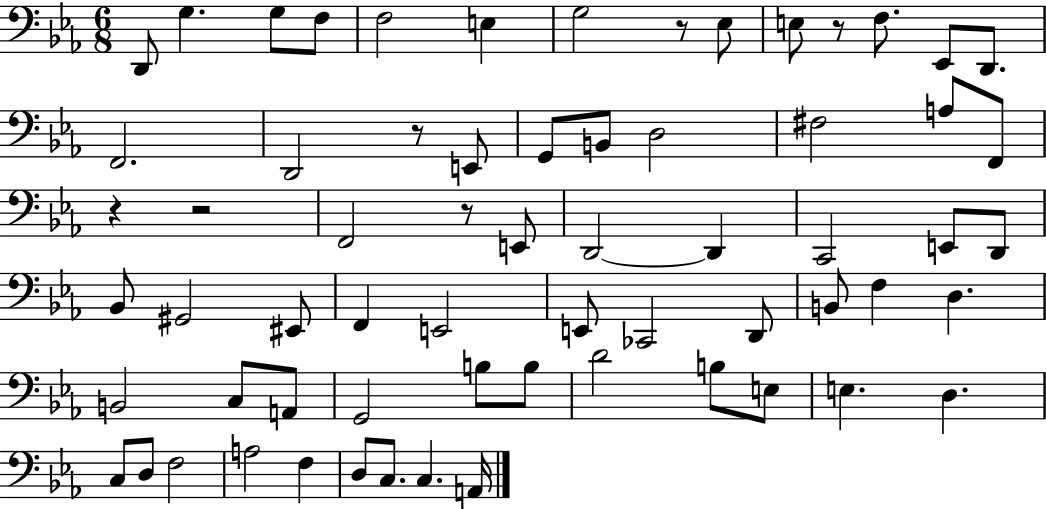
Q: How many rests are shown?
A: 6